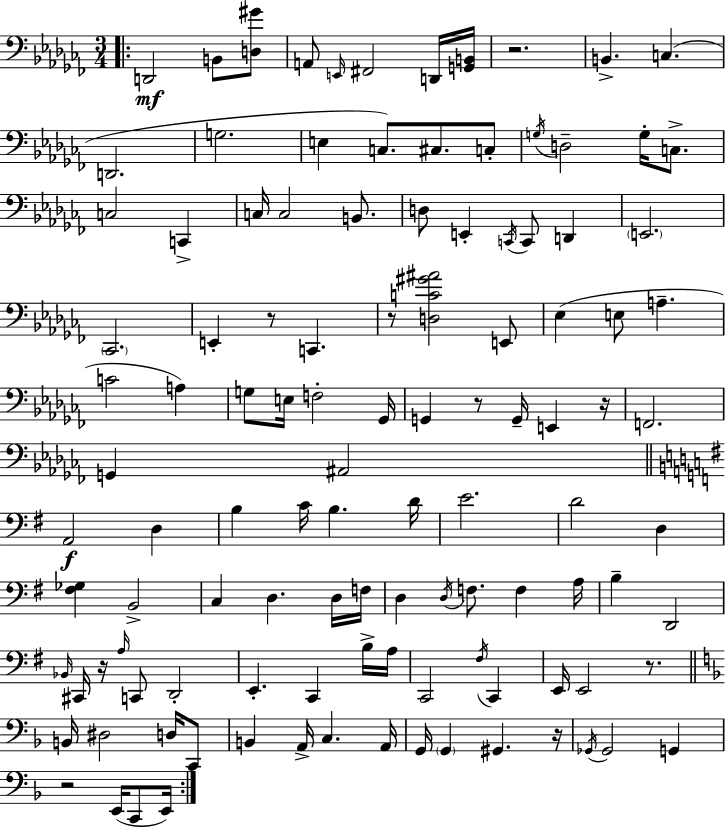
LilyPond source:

{
  \clef bass
  \numericTimeSignature
  \time 3/4
  \key aes \minor
  \repeat volta 2 { \bar ".|:" d,2\mf b,8 <d gis'>8 | a,8 \grace { e,16 } fis,2 d,16 <g, b,>16 | r2. | b,4.-> c4.( | \break d,2. | g2. | e4 c8.) cis8. c8-. | \acciaccatura { g16 } d2-- g16-. c8.-> | \break c2 c,4-> | c16 c2 b,8. | d8 e,4-. \acciaccatura { c,16 } c,8 d,4 | \parenthesize e,2. | \break \parenthesize ces,2. | e,4-. r8 c,4. | r8 <d c' gis' ais'>2 e,8 | ees4( e8 a4.-- | \break c'2 a4) | g8 e16 f2-. ges,16 | g,4 r8 g,16-- e,4 r16 | f,2. | \break g,4 ais,2 | \bar "||" \break \key e \minor a,2\f d4 | b4 c'16 b4. d'16 | e'2. | d'2 d4 | \break <fis ges>4 b,2-> | c4 d4. d16 f16 | d4 \acciaccatura { d16 } f8. f4 a16 | b4-- d,2 | \break \grace { bes,16 } cis,16 r16 \grace { a16 } c,8 d,2-. | e,4.-. c,4 b16-> a16 | c,2 \acciaccatura { fis16 } c,4 | e,16 e,2 r8. | \break \bar "||" \break \key f \major b,16 dis2 d16 c,8 | b,4 a,16-> c4. a,16 | g,16 \parenthesize g,4 gis,4. r16 | \acciaccatura { ges,16 } ges,2 g,4 | \break r2 e,16( c,8 e,16) | }
}